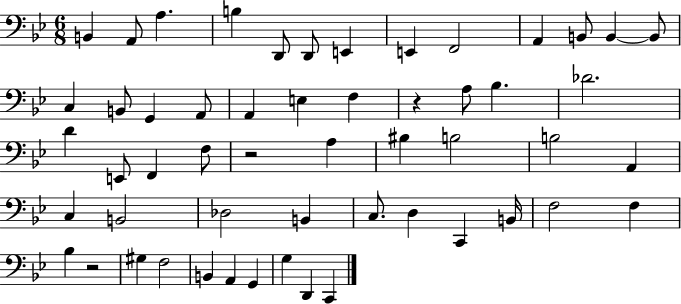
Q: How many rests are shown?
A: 3